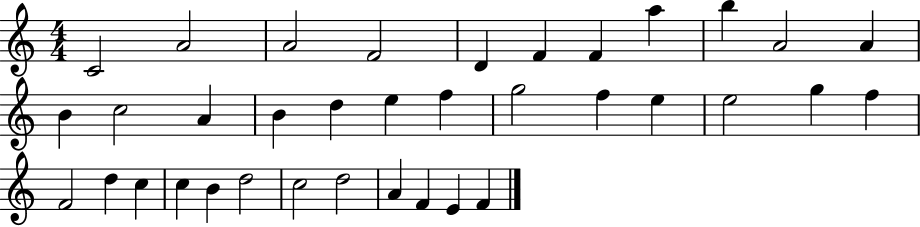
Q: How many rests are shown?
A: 0